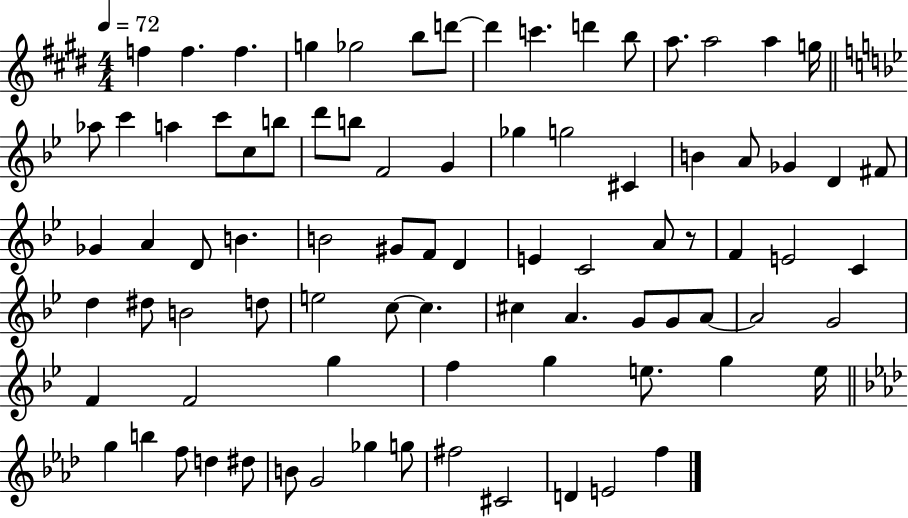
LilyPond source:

{
  \clef treble
  \numericTimeSignature
  \time 4/4
  \key e \major
  \tempo 4 = 72
  f''4 f''4. f''4. | g''4 ges''2 b''8 d'''8~ | d'''4 c'''4. d'''4 b''8 | a''8. a''2 a''4 g''16 | \break \bar "||" \break \key g \minor aes''8 c'''4 a''4 c'''8 c''8 b''8 | d'''8 b''8 f'2 g'4 | ges''4 g''2 cis'4 | b'4 a'8 ges'4 d'4 fis'8 | \break ges'4 a'4 d'8 b'4. | b'2 gis'8 f'8 d'4 | e'4 c'2 a'8 r8 | f'4 e'2 c'4 | \break d''4 dis''8 b'2 d''8 | e''2 c''8~ c''4. | cis''4 a'4. g'8 g'8 a'8~ | a'2 g'2 | \break f'4 f'2 g''4 | f''4 g''4 e''8. g''4 e''16 | \bar "||" \break \key aes \major g''4 b''4 f''8 d''4 dis''8 | b'8 g'2 ges''4 g''8 | fis''2 cis'2 | d'4 e'2 f''4 | \break \bar "|."
}